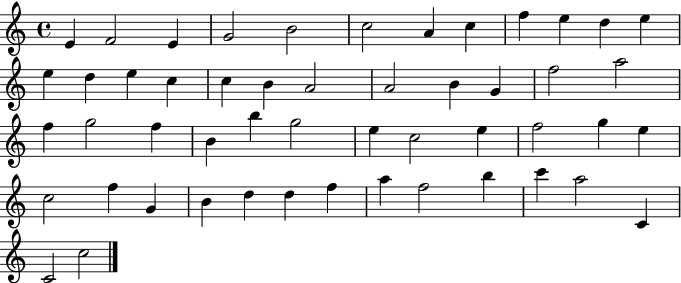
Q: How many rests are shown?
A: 0